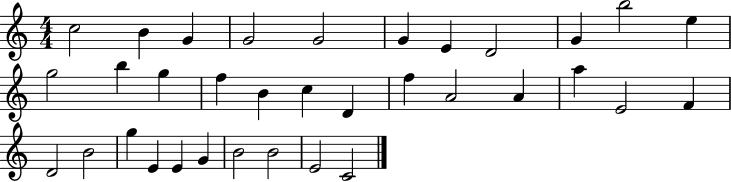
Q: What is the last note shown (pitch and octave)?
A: C4